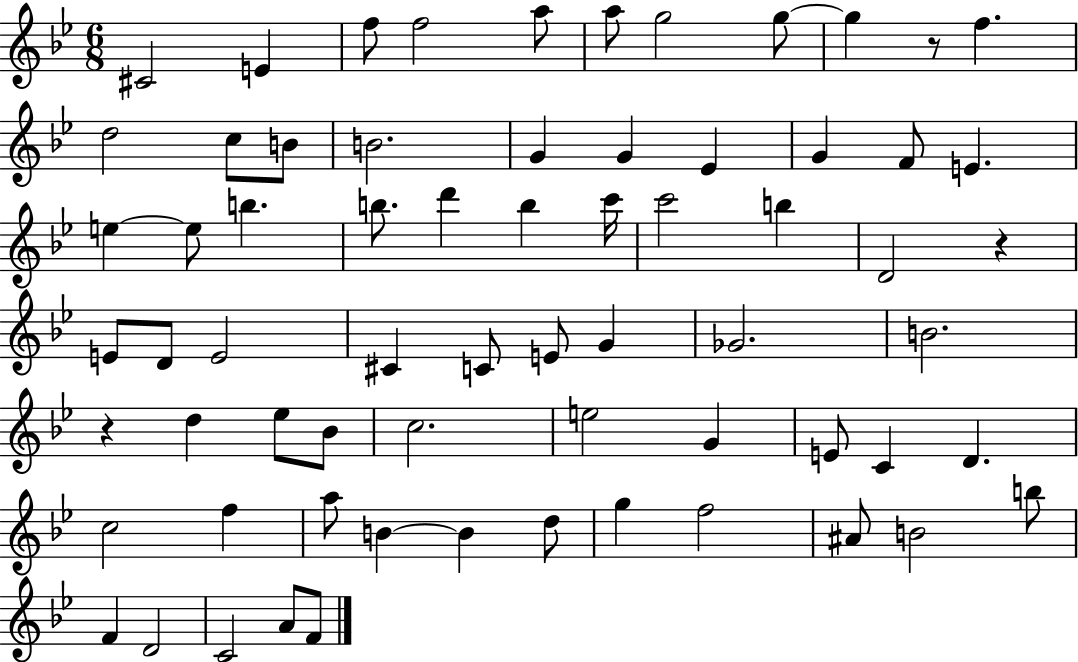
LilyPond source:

{
  \clef treble
  \numericTimeSignature
  \time 6/8
  \key bes \major
  cis'2 e'4 | f''8 f''2 a''8 | a''8 g''2 g''8~ | g''4 r8 f''4. | \break d''2 c''8 b'8 | b'2. | g'4 g'4 ees'4 | g'4 f'8 e'4. | \break e''4~ e''8 b''4. | b''8. d'''4 b''4 c'''16 | c'''2 b''4 | d'2 r4 | \break e'8 d'8 e'2 | cis'4 c'8 e'8 g'4 | ges'2. | b'2. | \break r4 d''4 ees''8 bes'8 | c''2. | e''2 g'4 | e'8 c'4 d'4. | \break c''2 f''4 | a''8 b'4~ b'4 d''8 | g''4 f''2 | ais'8 b'2 b''8 | \break f'4 d'2 | c'2 a'8 f'8 | \bar "|."
}